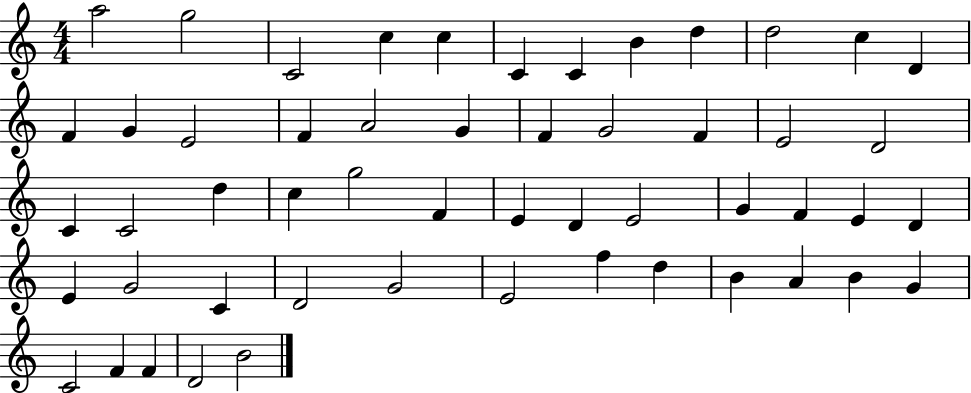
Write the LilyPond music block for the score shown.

{
  \clef treble
  \numericTimeSignature
  \time 4/4
  \key c \major
  a''2 g''2 | c'2 c''4 c''4 | c'4 c'4 b'4 d''4 | d''2 c''4 d'4 | \break f'4 g'4 e'2 | f'4 a'2 g'4 | f'4 g'2 f'4 | e'2 d'2 | \break c'4 c'2 d''4 | c''4 g''2 f'4 | e'4 d'4 e'2 | g'4 f'4 e'4 d'4 | \break e'4 g'2 c'4 | d'2 g'2 | e'2 f''4 d''4 | b'4 a'4 b'4 g'4 | \break c'2 f'4 f'4 | d'2 b'2 | \bar "|."
}